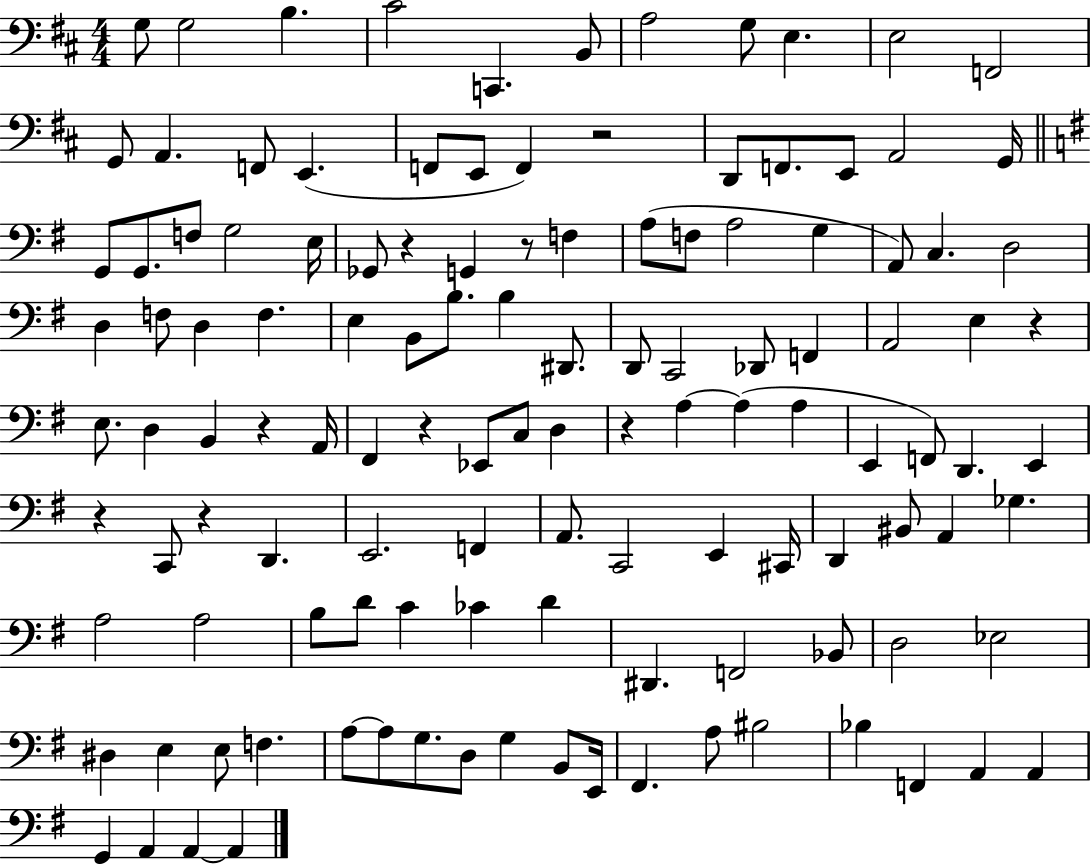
{
  \clef bass
  \numericTimeSignature
  \time 4/4
  \key d \major
  g8 g2 b4. | cis'2 c,4. b,8 | a2 g8 e4. | e2 f,2 | \break g,8 a,4. f,8 e,4.( | f,8 e,8 f,4) r2 | d,8 f,8. e,8 a,2 g,16 | \bar "||" \break \key g \major g,8 g,8. f8 g2 e16 | ges,8 r4 g,4 r8 f4 | a8( f8 a2 g4 | a,8) c4. d2 | \break d4 f8 d4 f4. | e4 b,8 b8. b4 dis,8. | d,8 c,2 des,8 f,4 | a,2 e4 r4 | \break e8. d4 b,4 r4 a,16 | fis,4 r4 ees,8 c8 d4 | r4 a4~ a4( a4 | e,4 f,8) d,4. e,4 | \break r4 c,8 r4 d,4. | e,2. f,4 | a,8. c,2 e,4 cis,16 | d,4 bis,8 a,4 ges4. | \break a2 a2 | b8 d'8 c'4 ces'4 d'4 | dis,4. f,2 bes,8 | d2 ees2 | \break dis4 e4 e8 f4. | a8~ a8 g8. d8 g4 b,8 e,16 | fis,4. a8 bis2 | bes4 f,4 a,4 a,4 | \break g,4 a,4 a,4~ a,4 | \bar "|."
}